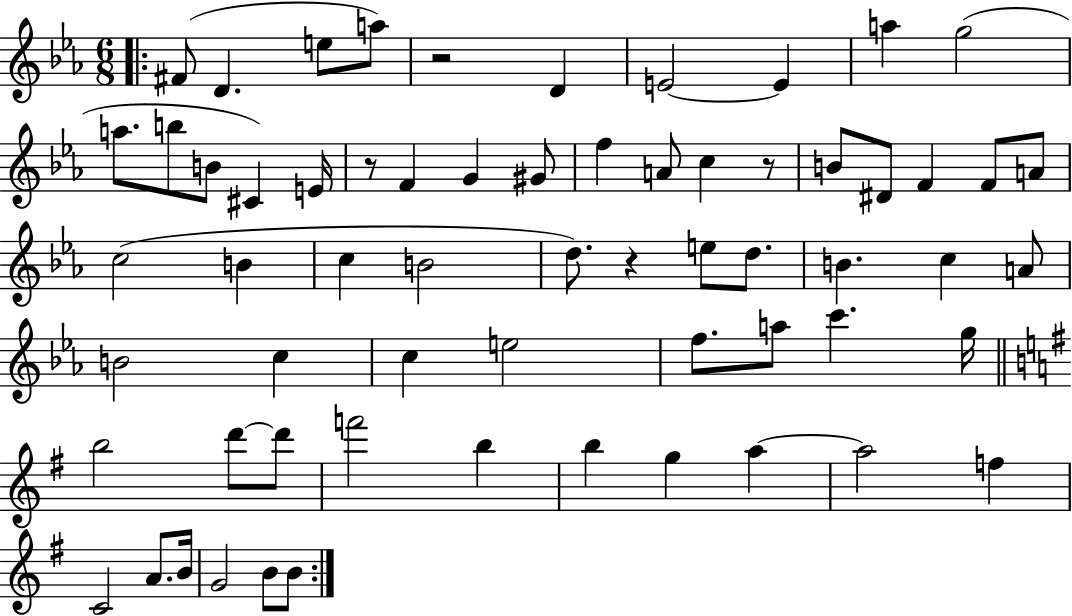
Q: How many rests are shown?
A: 4